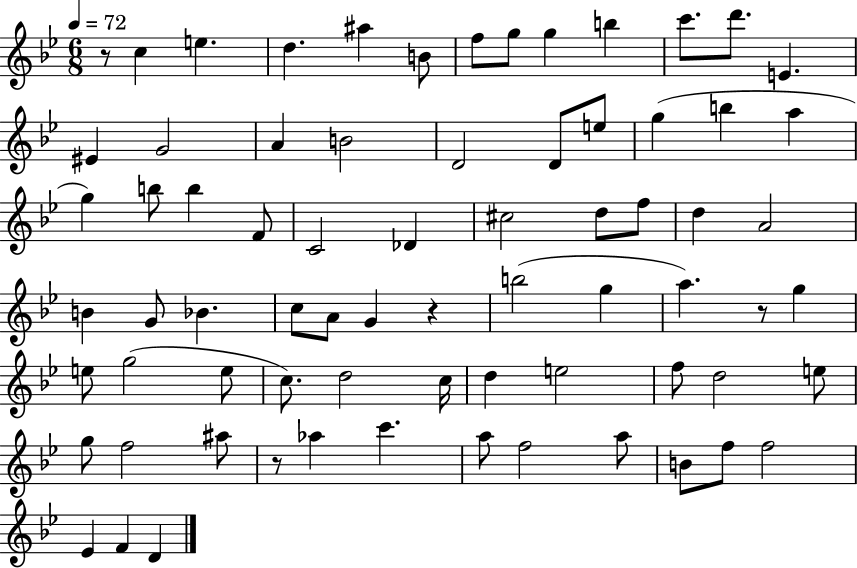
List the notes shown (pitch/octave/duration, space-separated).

R/e C5/q E5/q. D5/q. A#5/q B4/e F5/e G5/e G5/q B5/q C6/e. D6/e. E4/q. E#4/q G4/h A4/q B4/h D4/h D4/e E5/e G5/q B5/q A5/q G5/q B5/e B5/q F4/e C4/h Db4/q C#5/h D5/e F5/e D5/q A4/h B4/q G4/e Bb4/q. C5/e A4/e G4/q R/q B5/h G5/q A5/q. R/e G5/q E5/e G5/h E5/e C5/e. D5/h C5/s D5/q E5/h F5/e D5/h E5/e G5/e F5/h A#5/e R/e Ab5/q C6/q. A5/e F5/h A5/e B4/e F5/e F5/h Eb4/q F4/q D4/q